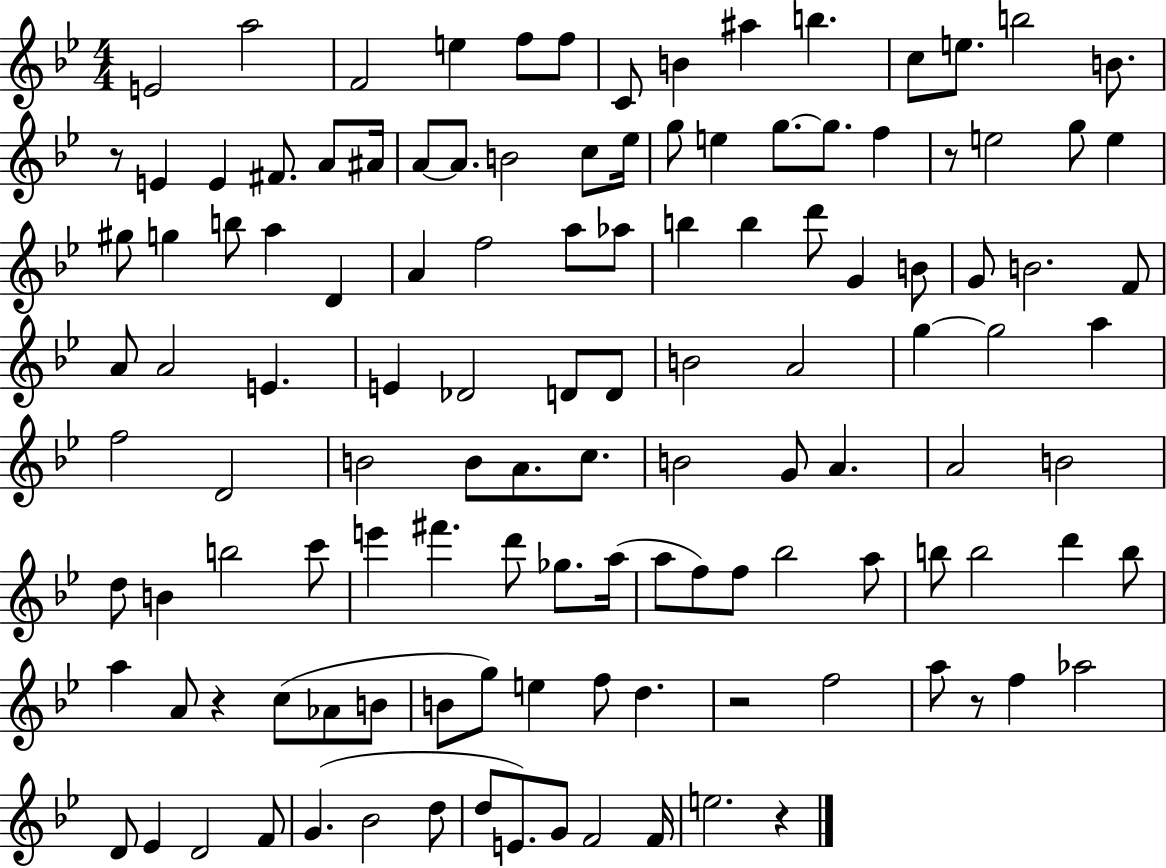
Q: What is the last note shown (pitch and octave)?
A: E5